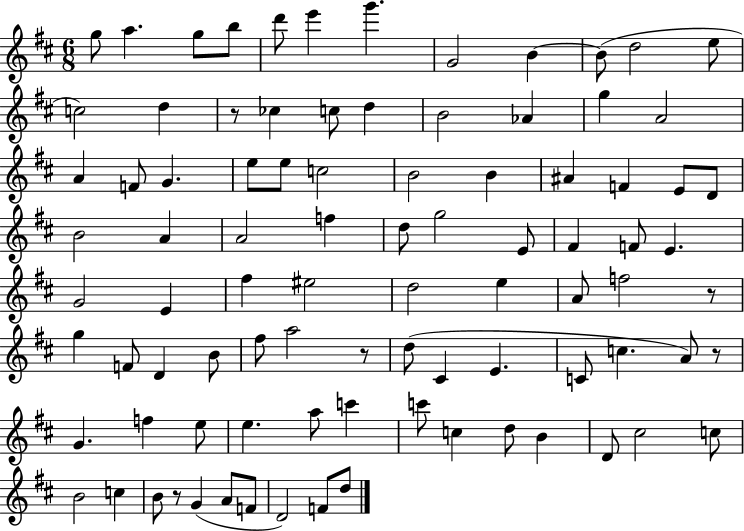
{
  \clef treble
  \numericTimeSignature
  \time 6/8
  \key d \major
  g''8 a''4. g''8 b''8 | d'''8 e'''4 g'''4. | g'2 b'4~ | b'8( d''2 e''8 | \break c''2) d''4 | r8 ces''4 c''8 d''4 | b'2 aes'4 | g''4 a'2 | \break a'4 f'8 g'4. | e''8 e''8 c''2 | b'2 b'4 | ais'4 f'4 e'8 d'8 | \break b'2 a'4 | a'2 f''4 | d''8 g''2 e'8 | fis'4 f'8 e'4. | \break g'2 e'4 | fis''4 eis''2 | d''2 e''4 | a'8 f''2 r8 | \break g''4 f'8 d'4 b'8 | fis''8 a''2 r8 | d''8( cis'4 e'4. | c'8 c''4. a'8) r8 | \break g'4. f''4 e''8 | e''4. a''8 c'''4 | c'''8 c''4 d''8 b'4 | d'8 cis''2 c''8 | \break b'2 c''4 | b'8 r8 g'4( a'8 f'8 | d'2) f'8 d''8 | \bar "|."
}